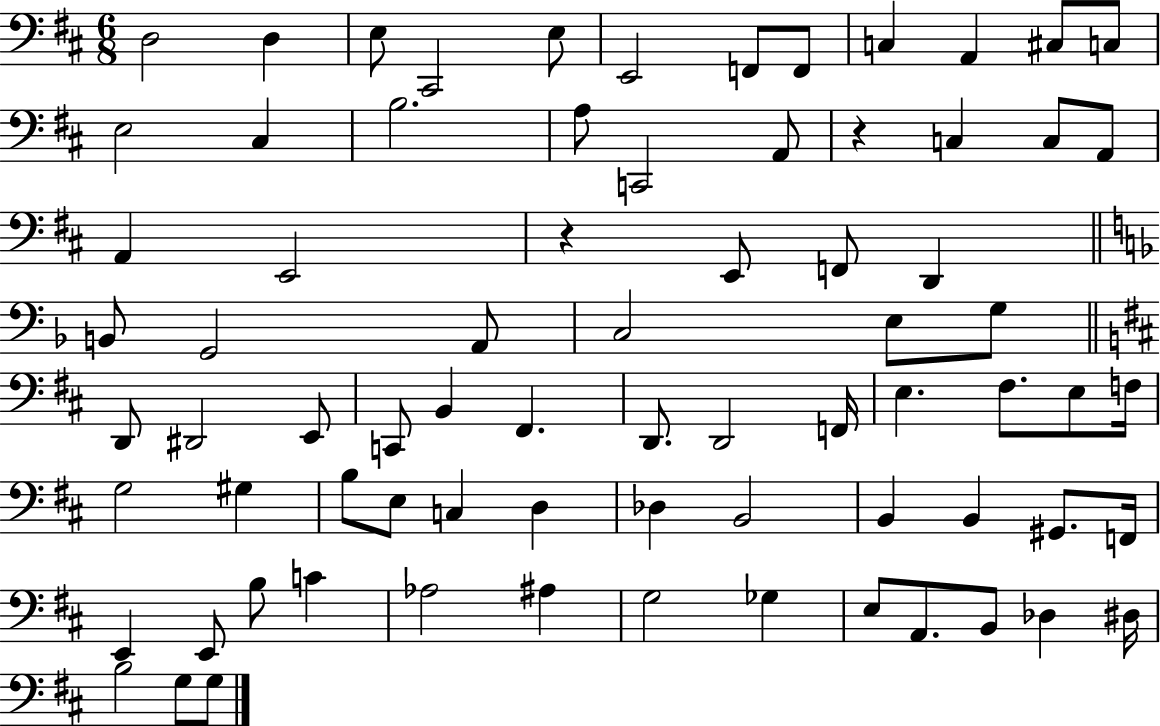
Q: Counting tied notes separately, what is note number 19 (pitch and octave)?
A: C3